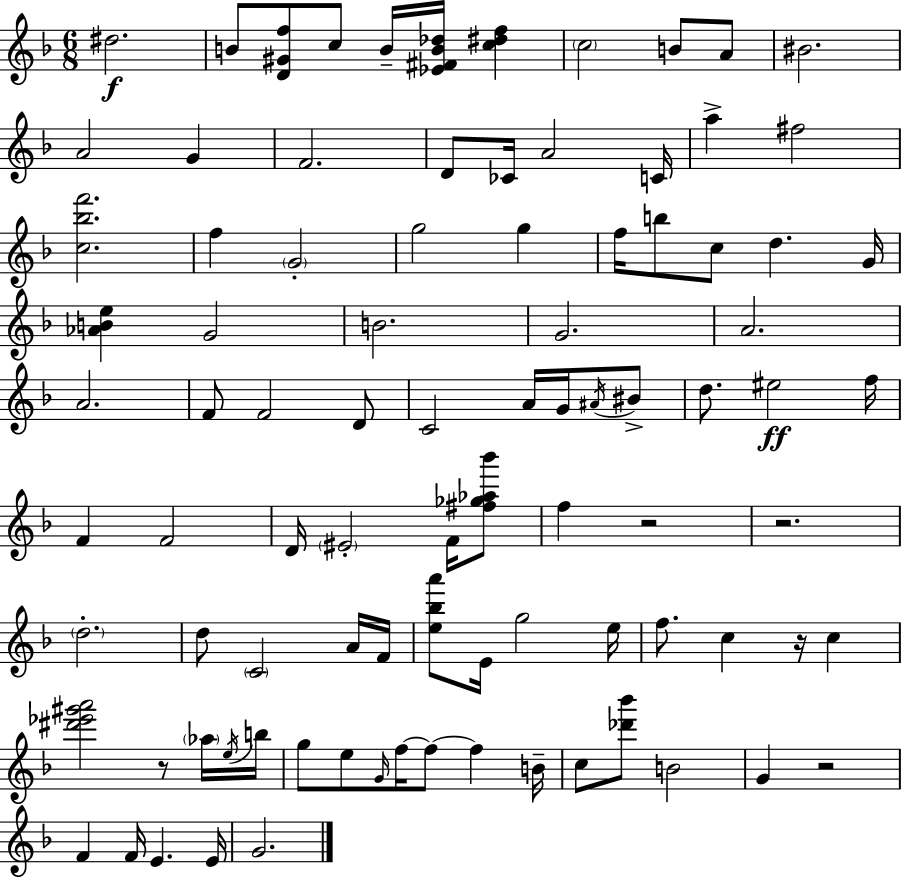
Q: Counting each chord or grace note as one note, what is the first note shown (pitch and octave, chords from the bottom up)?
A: D#5